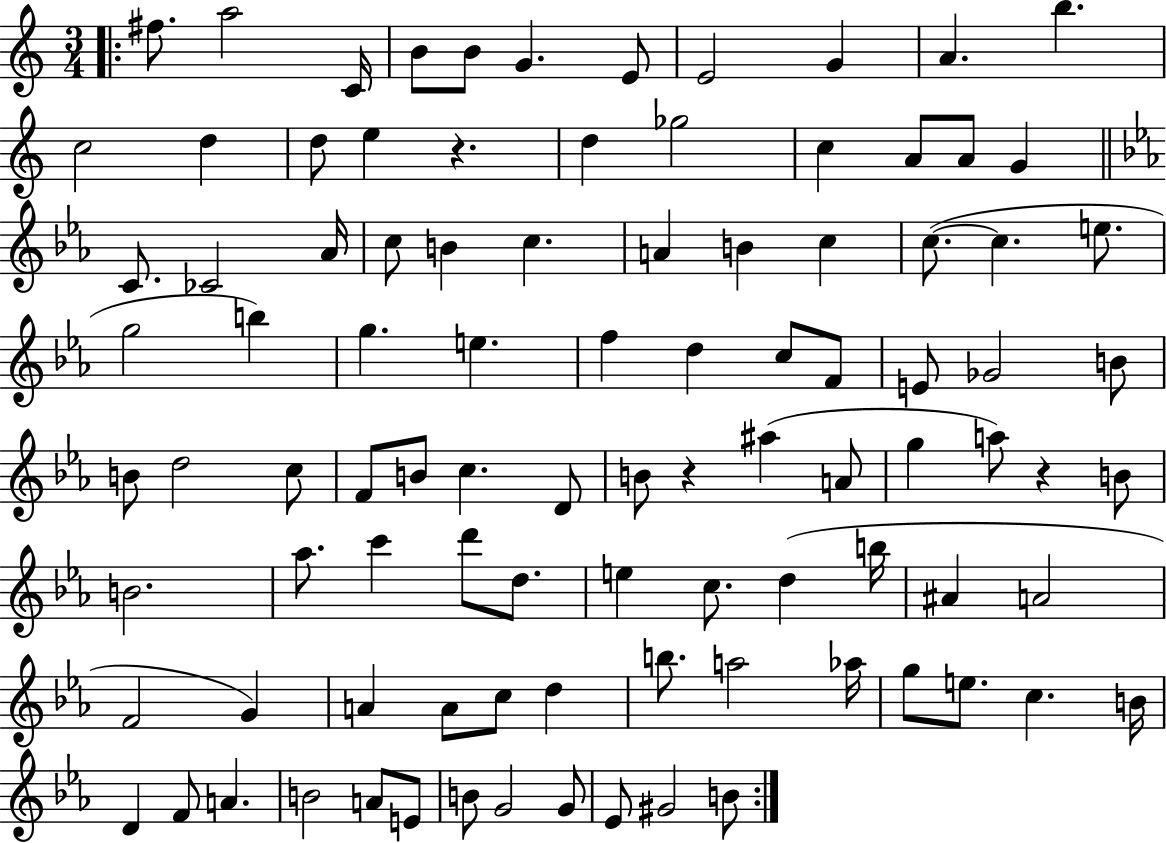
X:1
T:
M:3/4
L:1/8
K:C
|: ^f3/2 a4 C/2 | B B G3 E | E4 G2 | A3 b3 |
c4 d2 | d e2 z3 | d2 _g4 | c2 A A G2 ||
K:Eb
C3/2 _C4 A/2 | c =B2 c3 | =A2 =B2 c2 | (c3/2- c3 =e3/2 |
g4 =b2) | g3 =e3 | f2 d2 c F | =E _G4 =B |
=B d4 c | F =B c3 D | =B z2 (^a2 =A | g2 =a) z2 =B |
=B6 | a3/2 c'2 d' d3/2 | =e2 c3/2 (d2 =b/2 | ^A2 =A4 |
F4 G2) | =A2 =A c d2 | =b3/2 =a4 _a/2 | g =e3/2 c3 =B/2 |
D2 F =A3 | =B4 =A =E | =B G4 G | E ^G4 =B :|